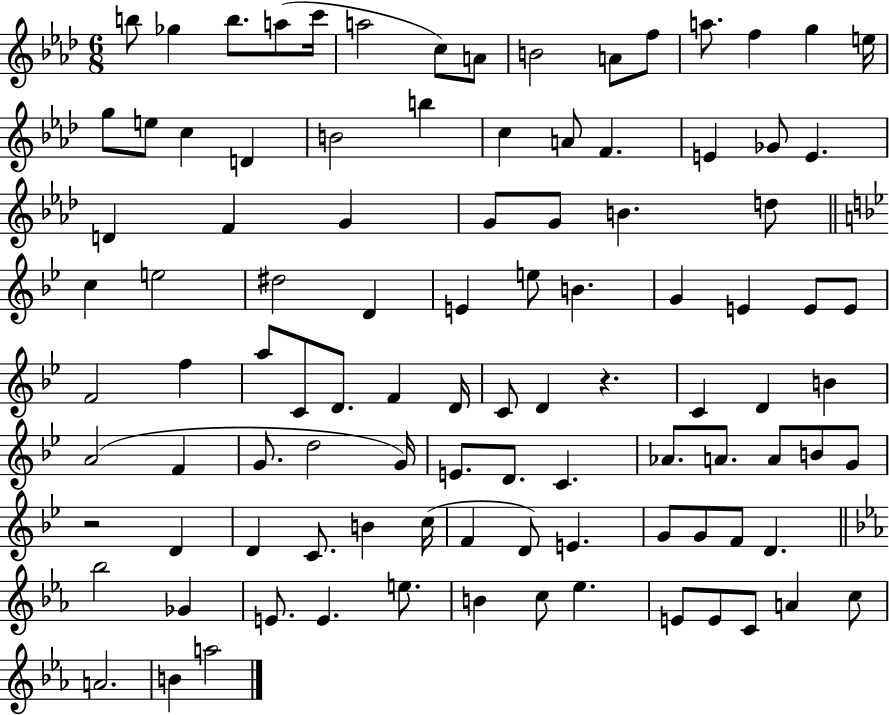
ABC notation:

X:1
T:
M:6/8
L:1/8
K:Ab
=b _g2 =b3/2 (=a c'/2 | =a4 c) =A | =B4 =A f | =a3/2 f2 g2 =e/2 |
g =e c2 =D2 | =B4 =b2 | c2 =A F3 | =E2 _G =E3 |
=D2 F2 G2 | G G =B3 =d ||
K:Bb
c2 =e4 | ^d4 =D2 | =E2 =e =B3 | G2 =E2 =E =E |
F4 f2 | a C D3/2 F2 D/2 | C D2 z3 | C2 D2 =B2 |
(A4 F2 | G3/2 d4 G/2) | =E3/2 D3/2 C3 | _A3/2 =A3/2 =A =B G |
z4 D2 | D2 C3/2 =B2 (c/2 | F2 D) =E3 | G G F D3 ||
K:Eb
b4 _G2 | =E3/2 =E3 =e3/2 | =B2 c e3 | =E =E C =A2 c |
=A6 | =B2 =a4 |]